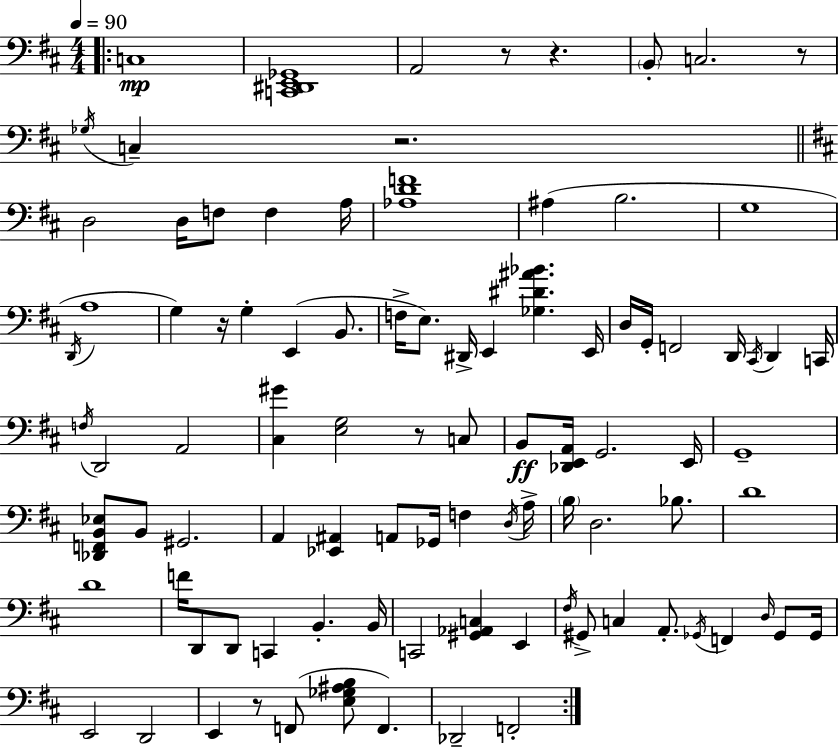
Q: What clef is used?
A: bass